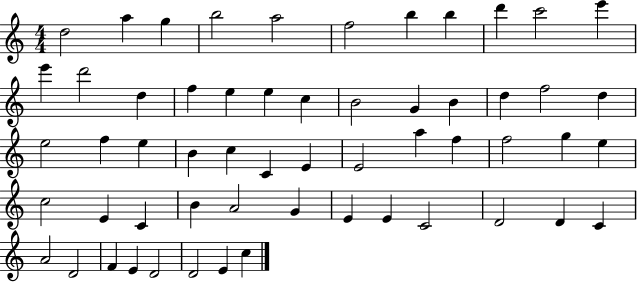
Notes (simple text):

D5/h A5/q G5/q B5/h A5/h F5/h B5/q B5/q D6/q C6/h E6/q E6/q D6/h D5/q F5/q E5/q E5/q C5/q B4/h G4/q B4/q D5/q F5/h D5/q E5/h F5/q E5/q B4/q C5/q C4/q E4/q E4/h A5/q F5/q F5/h G5/q E5/q C5/h E4/q C4/q B4/q A4/h G4/q E4/q E4/q C4/h D4/h D4/q C4/q A4/h D4/h F4/q E4/q D4/h D4/h E4/q C5/q